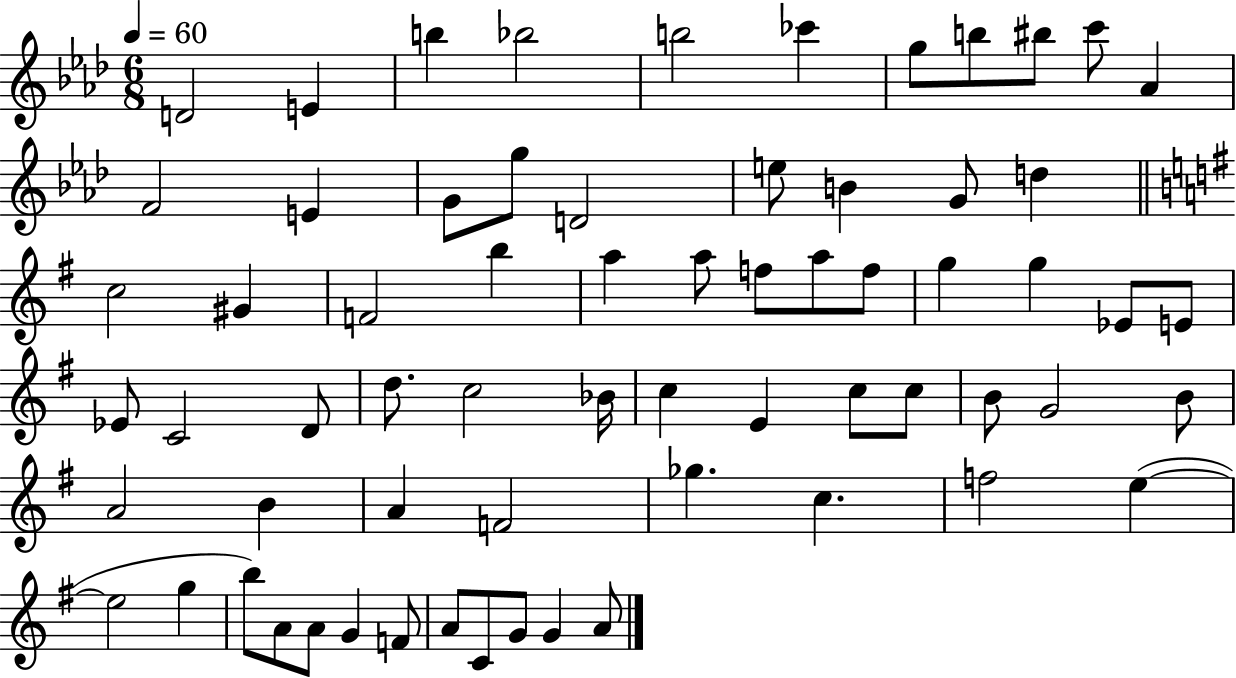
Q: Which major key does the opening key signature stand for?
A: Ab major